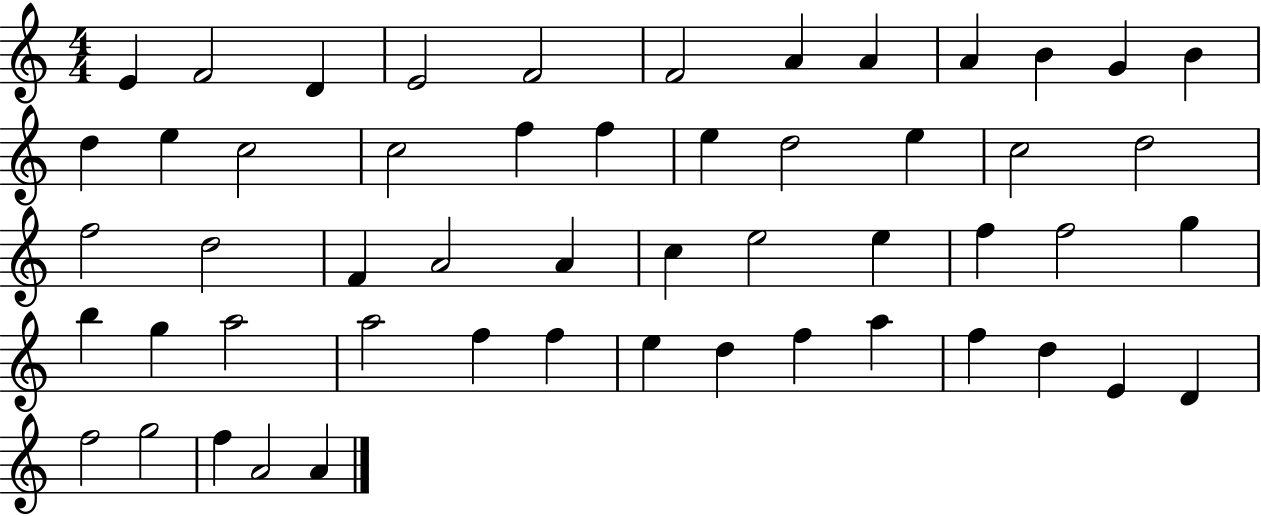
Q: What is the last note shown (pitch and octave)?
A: A4